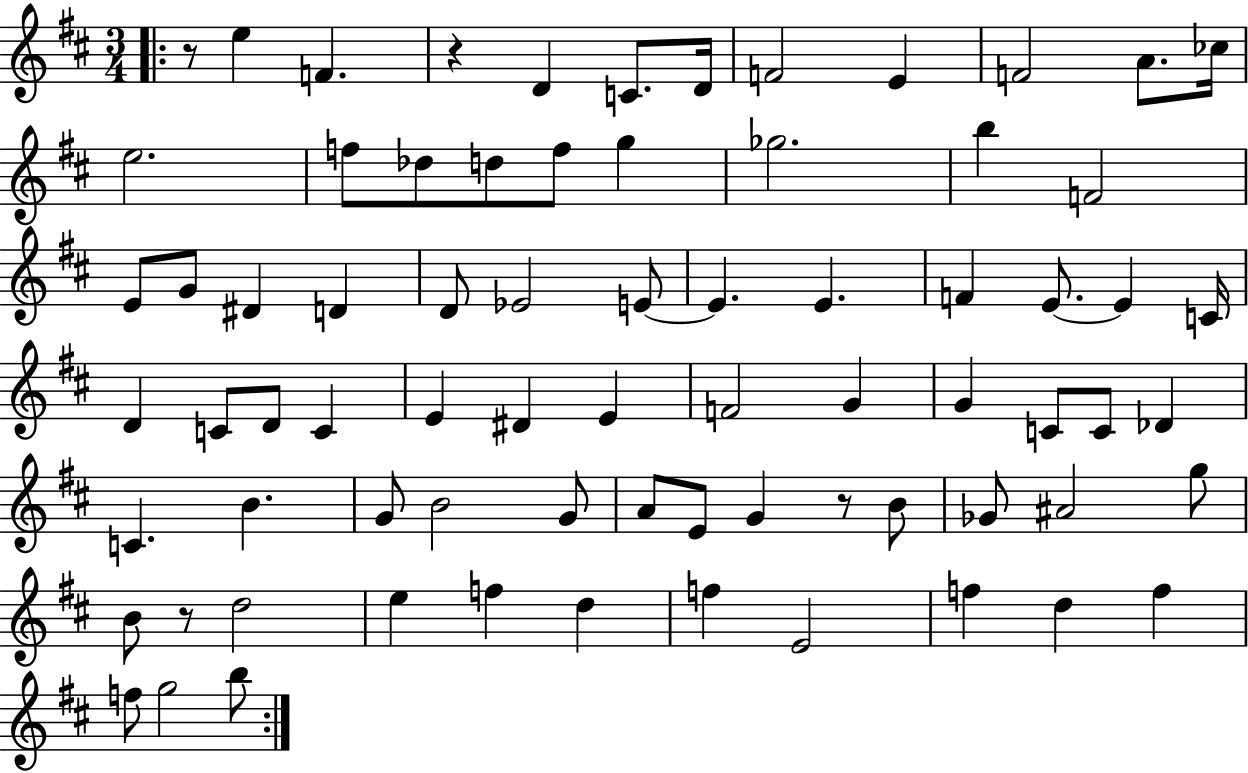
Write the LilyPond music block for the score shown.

{
  \clef treble
  \numericTimeSignature
  \time 3/4
  \key d \major
  \repeat volta 2 { \bar ".|:" r8 e''4 f'4. | r4 d'4 c'8. d'16 | f'2 e'4 | f'2 a'8. ces''16 | \break e''2. | f''8 des''8 d''8 f''8 g''4 | ges''2. | b''4 f'2 | \break e'8 g'8 dis'4 d'4 | d'8 ees'2 e'8~ | e'4. e'4. | f'4 e'8.~ e'4 c'16 | \break d'4 c'8 d'8 c'4 | e'4 dis'4 e'4 | f'2 g'4 | g'4 c'8 c'8 des'4 | \break c'4. b'4. | g'8 b'2 g'8 | a'8 e'8 g'4 r8 b'8 | ges'8 ais'2 g''8 | \break b'8 r8 d''2 | e''4 f''4 d''4 | f''4 e'2 | f''4 d''4 f''4 | \break f''8 g''2 b''8 | }
}